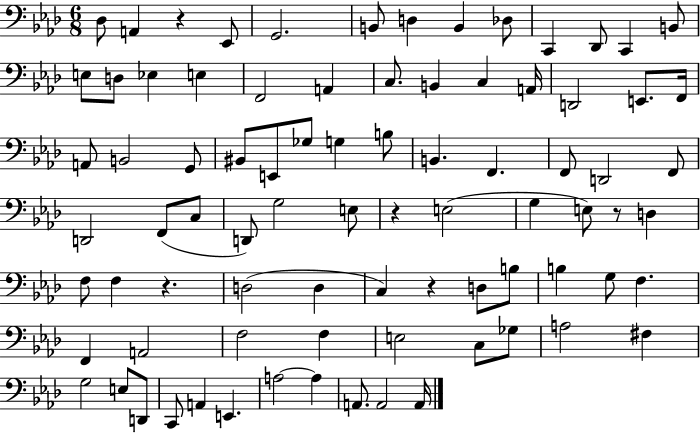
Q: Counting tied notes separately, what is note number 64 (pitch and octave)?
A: C3